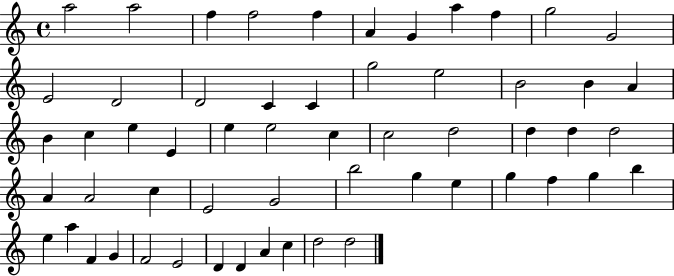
{
  \clef treble
  \time 4/4
  \defaultTimeSignature
  \key c \major
  a''2 a''2 | f''4 f''2 f''4 | a'4 g'4 a''4 f''4 | g''2 g'2 | \break e'2 d'2 | d'2 c'4 c'4 | g''2 e''2 | b'2 b'4 a'4 | \break b'4 c''4 e''4 e'4 | e''4 e''2 c''4 | c''2 d''2 | d''4 d''4 d''2 | \break a'4 a'2 c''4 | e'2 g'2 | b''2 g''4 e''4 | g''4 f''4 g''4 b''4 | \break e''4 a''4 f'4 g'4 | f'2 e'2 | d'4 d'4 a'4 c''4 | d''2 d''2 | \break \bar "|."
}